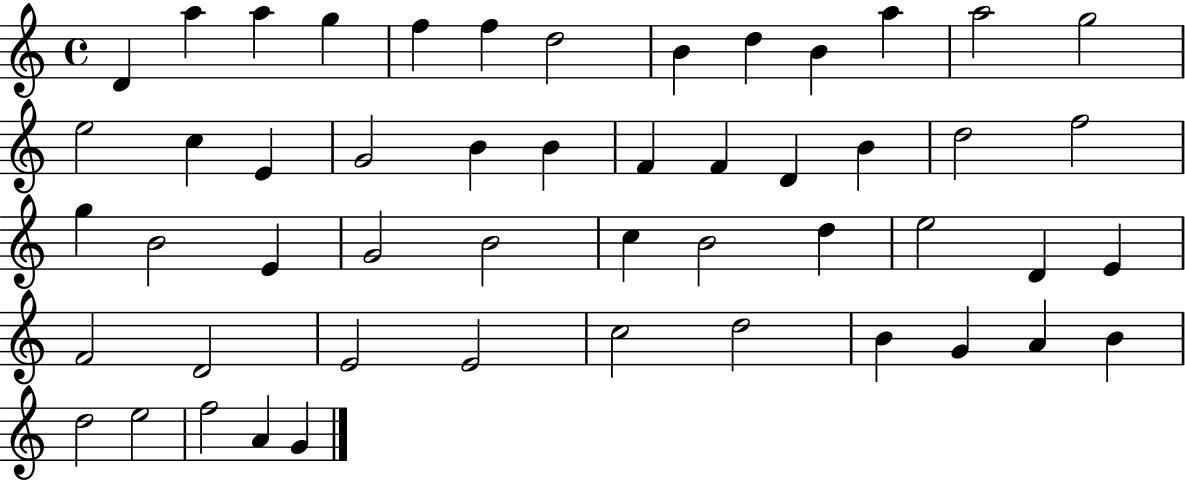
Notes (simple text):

D4/q A5/q A5/q G5/q F5/q F5/q D5/h B4/q D5/q B4/q A5/q A5/h G5/h E5/h C5/q E4/q G4/h B4/q B4/q F4/q F4/q D4/q B4/q D5/h F5/h G5/q B4/h E4/q G4/h B4/h C5/q B4/h D5/q E5/h D4/q E4/q F4/h D4/h E4/h E4/h C5/h D5/h B4/q G4/q A4/q B4/q D5/h E5/h F5/h A4/q G4/q